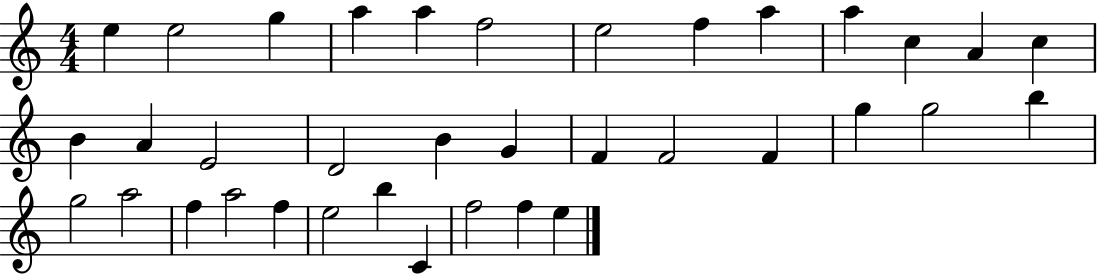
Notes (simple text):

E5/q E5/h G5/q A5/q A5/q F5/h E5/h F5/q A5/q A5/q C5/q A4/q C5/q B4/q A4/q E4/h D4/h B4/q G4/q F4/q F4/h F4/q G5/q G5/h B5/q G5/h A5/h F5/q A5/h F5/q E5/h B5/q C4/q F5/h F5/q E5/q